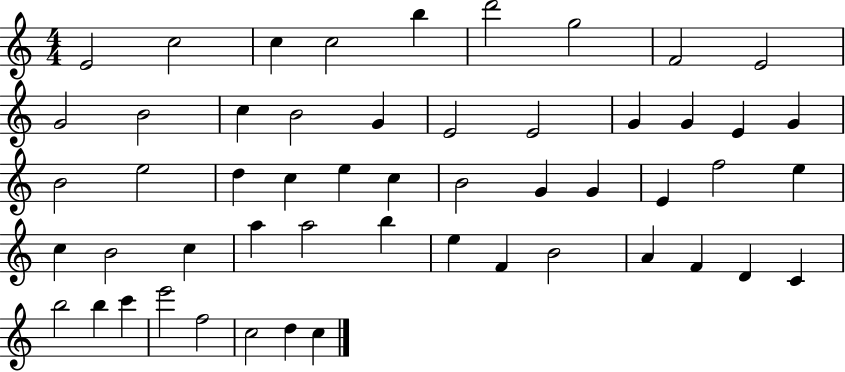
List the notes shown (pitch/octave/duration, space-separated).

E4/h C5/h C5/q C5/h B5/q D6/h G5/h F4/h E4/h G4/h B4/h C5/q B4/h G4/q E4/h E4/h G4/q G4/q E4/q G4/q B4/h E5/h D5/q C5/q E5/q C5/q B4/h G4/q G4/q E4/q F5/h E5/q C5/q B4/h C5/q A5/q A5/h B5/q E5/q F4/q B4/h A4/q F4/q D4/q C4/q B5/h B5/q C6/q E6/h F5/h C5/h D5/q C5/q